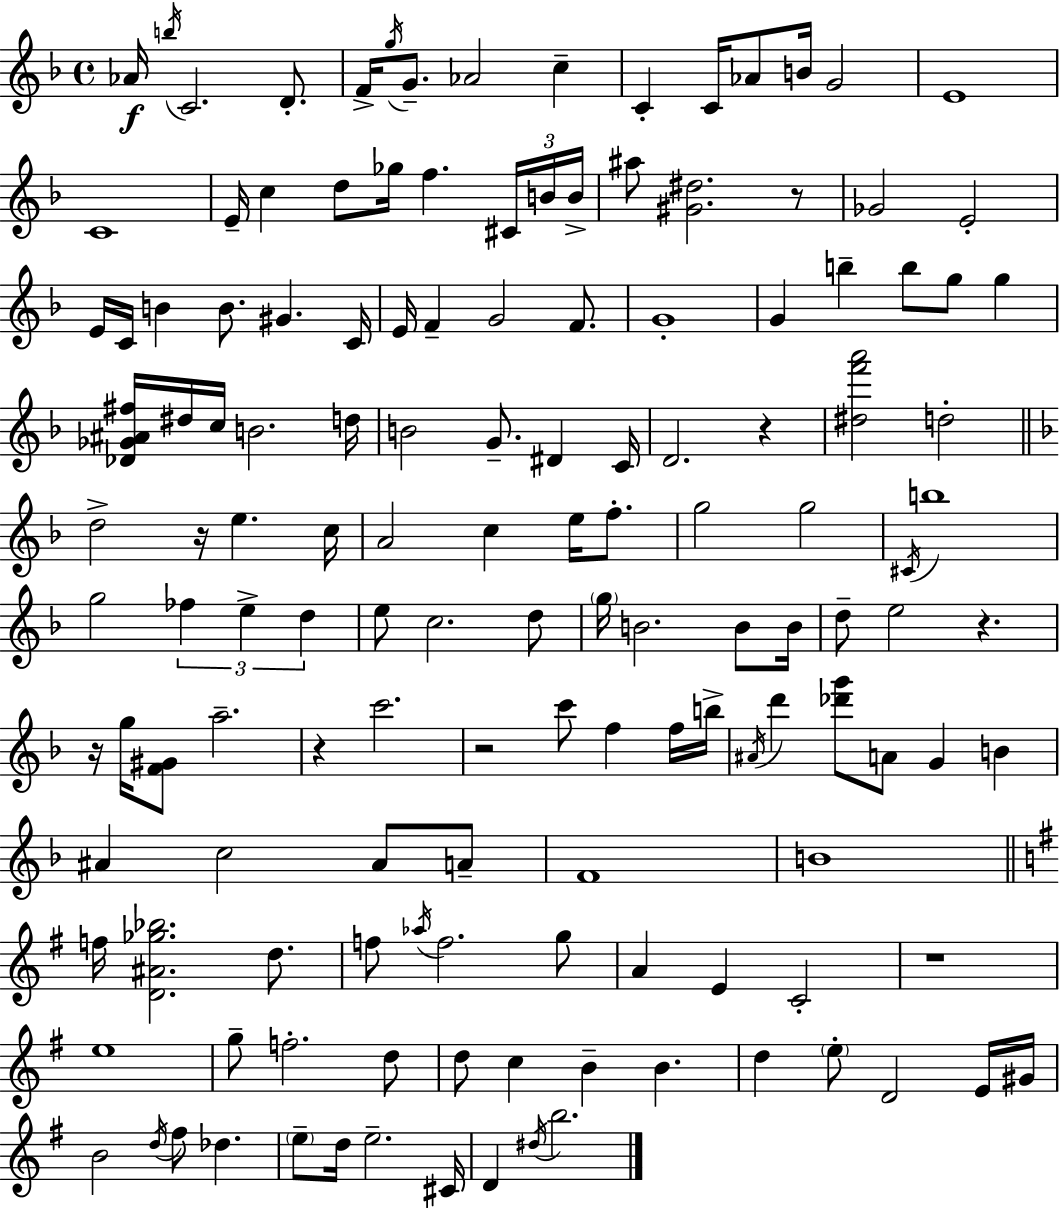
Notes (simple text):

Ab4/s {B5/s} C4/h. D4/e. F4/s {G5/s} G4/e. Ab4/h C5/q C4/q C4/s Ab4/e B4/s G4/h E4/w C4/w E4/s C5/q D5/e Gb5/s F5/q. 3(C#4/s B4/s B4/s) A#5/e [G#4,D#5]/h. R/e Gb4/h E4/h E4/s C4/s B4/q B4/e. G#4/q. C4/s E4/s F4/q G4/h F4/e. G4/w G4/q B5/q B5/e G5/e G5/q [Db4,Gb4,A#4,F#5]/s D#5/s C5/s B4/h. D5/s B4/h G4/e. D#4/q C4/s D4/h. R/q [D#5,F6,A6]/h D5/h D5/h R/s E5/q. C5/s A4/h C5/q E5/s F5/e. G5/h G5/h {C#4/s} B5/w G5/h 3(Fb5/q E5/q D5/q) E5/e C5/h. D5/e G5/s B4/h. B4/e B4/s D5/e E5/h R/q. R/s G5/s [F4,G#4]/e A5/h. R/q C6/h. R/h C6/e F5/q F5/s B5/s {A#4/s} D6/q [Db6,G6]/e A4/e G4/q B4/q A#4/q C5/h A#4/e A4/e F4/w B4/w F5/s [D4,A#4,Gb5,Bb5]/h. D5/e. F5/e {Ab5/s} F5/h. G5/e A4/q E4/q C4/h R/w E5/w G5/e F5/h. D5/e D5/e C5/q B4/q B4/q. D5/q E5/e D4/h E4/s G#4/s B4/h {D5/s} F#5/e Db5/q. E5/e D5/s E5/h. C#4/s D4/q {D#5/s} B5/h.